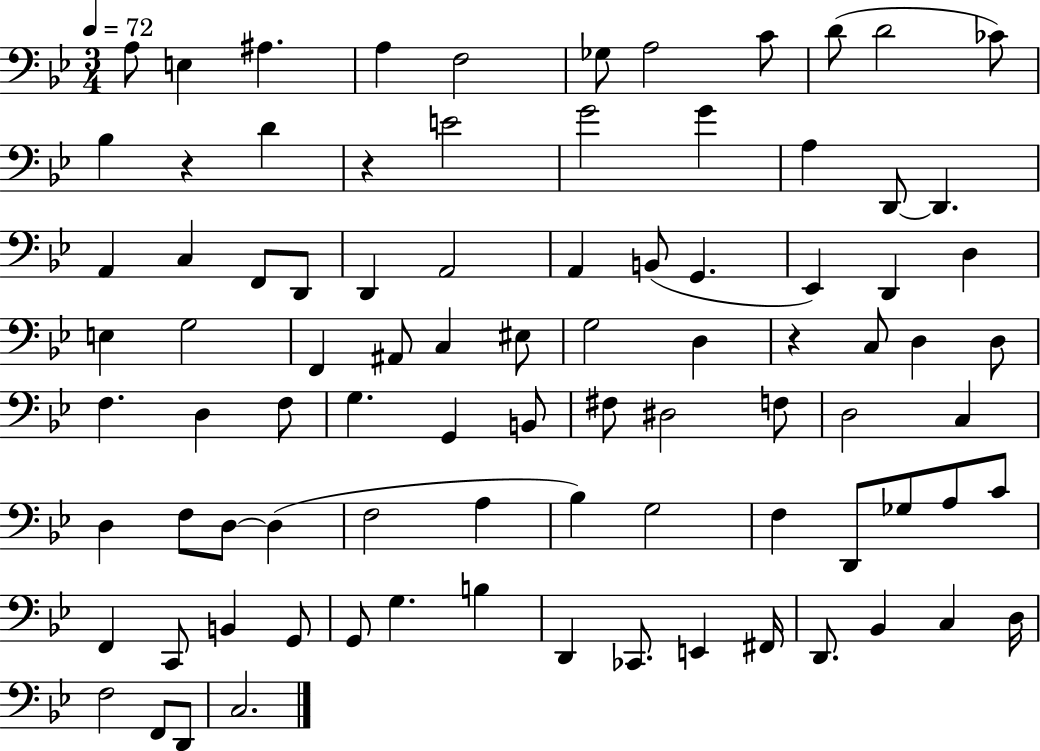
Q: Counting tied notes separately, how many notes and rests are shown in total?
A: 88